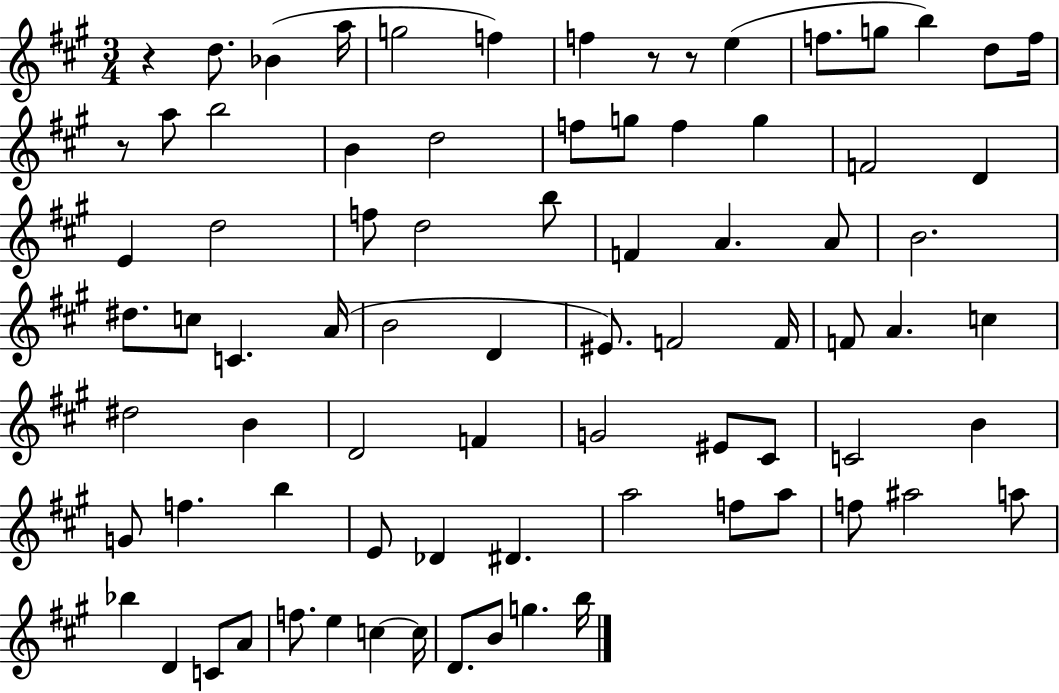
X:1
T:
M:3/4
L:1/8
K:A
z2 d3/2 (_B2 a/2 | =g4 =f2) | =f2 z z (e2 | =f3/2 =g b2) d =f/2 |
z a b4 | B2 d4 | =f =g =f2 =g2 | =F4 D2 |
E2 d4 | =f d4 b | =F2 A3 A | B6 |
^d3/2 =c =C3 (A/2 | B4 D2 | ^E3/2) =F4 =F/2 | =F A3 =c2 |
^d4 B2 | D4 =F2 | =G4 ^E C | =C4 B2 |
=G =f3 b2 | E _D2 ^D3 | a4 =f a | =f ^a4 =a |
_b2 D2 =C A | =f3/2 e2 =c2- =c/2 | D3/2 B =g3 b/2 |]